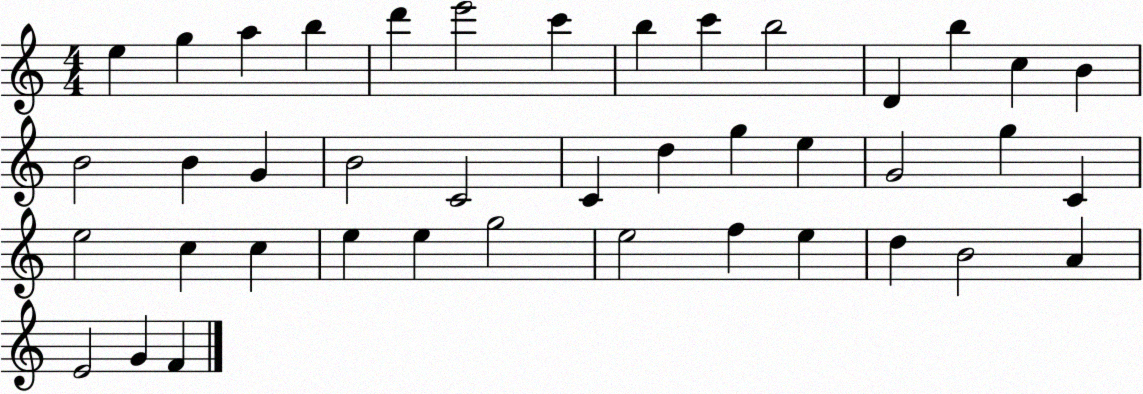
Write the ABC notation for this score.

X:1
T:
M:4/4
L:1/8
K:C
e2 g2 a2 b2 | d'2 e'4 c'2 | b2 c'2 b4 | D2 b2 c2 B2 |
B4 B2 G2 | B4 C4 | C2 d2 g2 e2 | G4 g2 C2 |
e4 c2 c2 | e2 e2 g4 | e4 f2 e2 | d2 B4 A2 |
E4 G2 F2 |]